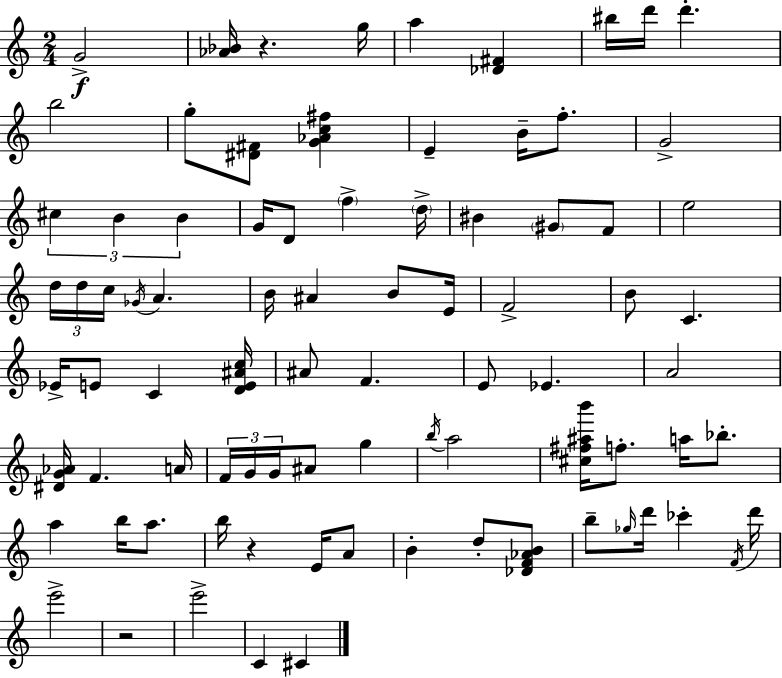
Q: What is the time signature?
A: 2/4